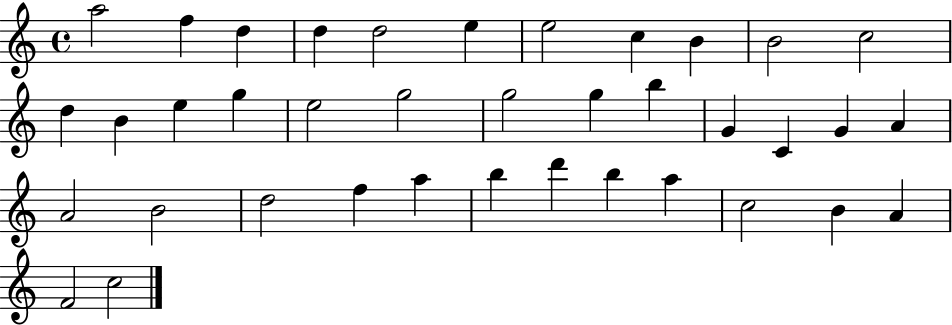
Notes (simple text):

A5/h F5/q D5/q D5/q D5/h E5/q E5/h C5/q B4/q B4/h C5/h D5/q B4/q E5/q G5/q E5/h G5/h G5/h G5/q B5/q G4/q C4/q G4/q A4/q A4/h B4/h D5/h F5/q A5/q B5/q D6/q B5/q A5/q C5/h B4/q A4/q F4/h C5/h